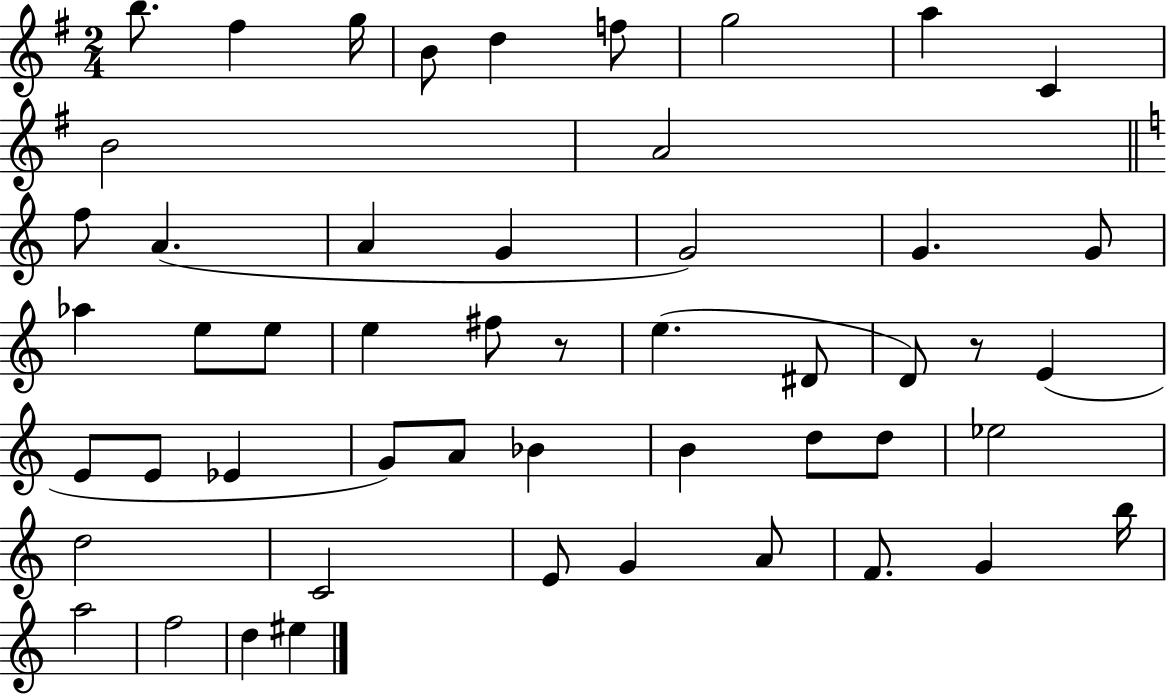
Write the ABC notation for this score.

X:1
T:
M:2/4
L:1/8
K:G
b3/2 f2 g/2 | B d2 =f | g4 | a2 C2 |
B4 | A4 ||
K:Am
f (A3 | A2 G2 | G4) | G3 G |
_a2 e e | e2 ^f z | (e3 ^D | D) z (E2 |
E E _E2 | G) A _B2 | B2 d d | _e4 |
d4 | C4 | E G2 A | F3/2 G2 b/2 |
a4 | f4 | d2 ^e2 |]